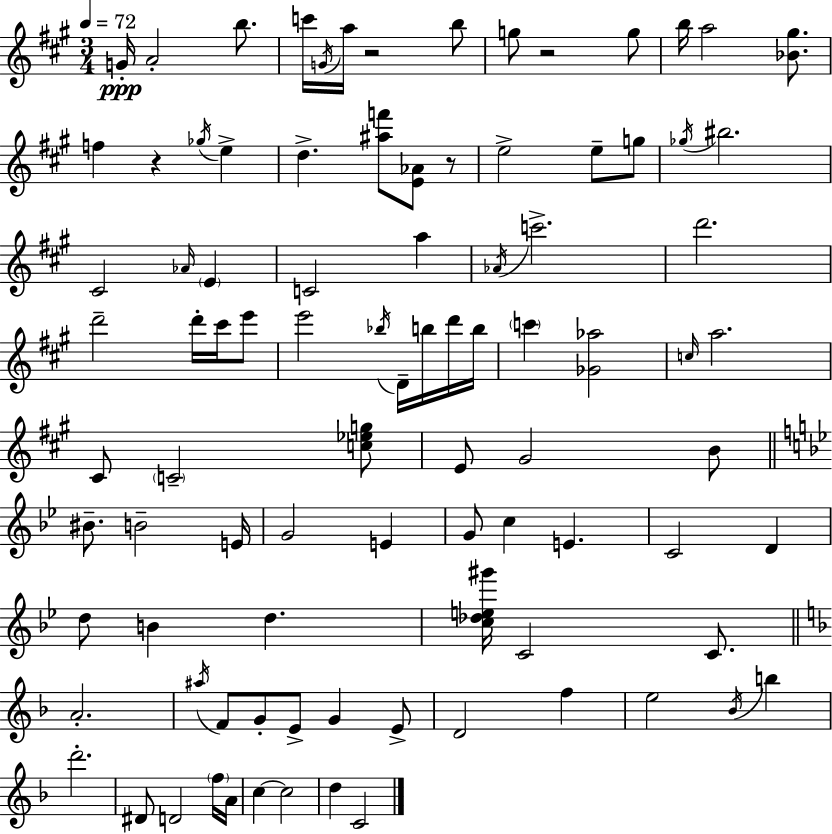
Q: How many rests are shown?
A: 4